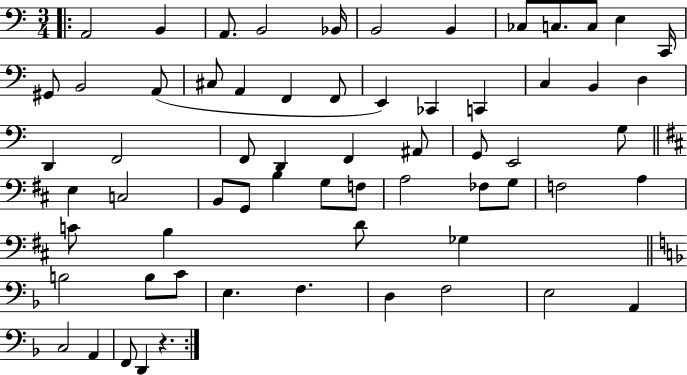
X:1
T:
M:3/4
L:1/8
K:C clef=bass
|: A,,4 B,,2 | A,,3/2 B,,4 _B,,/2 | B,,4 B,,2 | _C, =C,3/2 =C, E,2 =C,,/2 |
^G,, B,,4 (A,, | ^C, A,,2 F,,2 F,, | E,,2) _C,,2 =C,,2 | C,2 B,,2 D,2 |
D,,2 F,,4 | F,, D,,2 F,,2 ^A,, | G,, E,,4 G, ||
K:D clef=bass
E,2 =C,4 | B,, G,, B,2 G, =F, | A,4 _F, G, | =F,4 A,2 |
=C B,2 D _G,2 ||
K:Dm clef=bass
=B,4 =B, C | E,3 F,3 | D,2 F,4 | E,4 A,,2 |
C,4 A,,2 | F,, D,,2 z3 :|